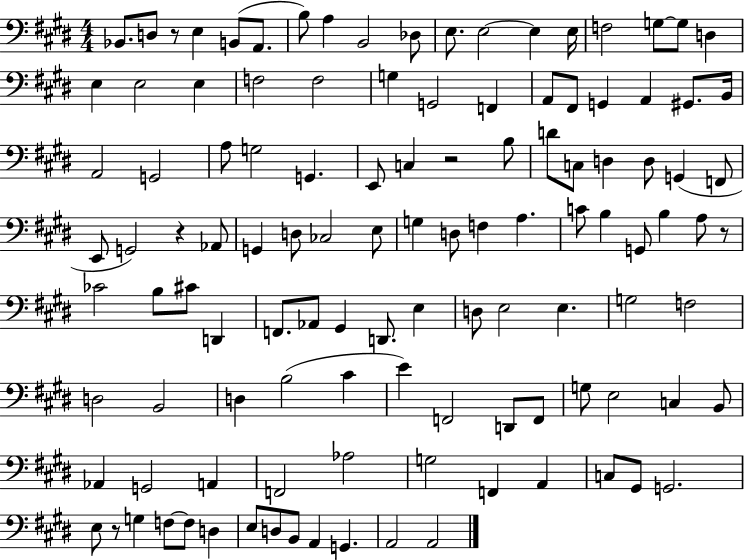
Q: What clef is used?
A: bass